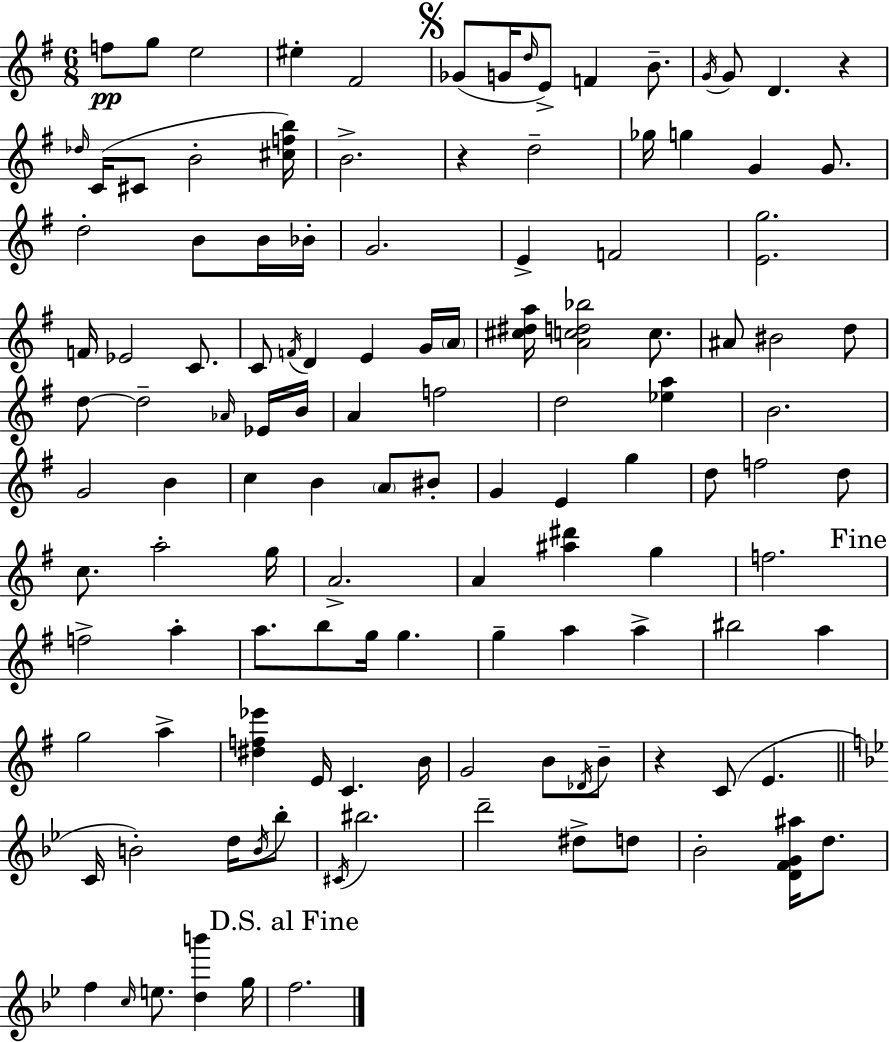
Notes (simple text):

F5/e G5/e E5/h E#5/q F#4/h Gb4/e G4/s {D5/s} E4/e F4/q B4/e. {G4/s} G4/e D4/q. R/q {Db5/s} C4/s C#4/e B4/h [C#5,F5,B5]/s B4/h. R/q D5/h Gb5/s G5/q G4/q G4/e. D5/h B4/e B4/s Bb4/s G4/h. E4/q F4/h [E4,G5]/h. F4/s Eb4/h C4/e. C4/e {F4/s} D4/q E4/q G4/s A4/s [C#5,D#5,A5]/s [A4,C5,D5,Bb5]/h C5/e. A#4/e B#4/h D5/e D5/e D5/h {Ab4/s} Eb4/s B4/s A4/q F5/h D5/h [Eb5,A5]/q B4/h. G4/h B4/q C5/q B4/q A4/e B#4/e G4/q E4/q G5/q D5/e F5/h D5/e C5/e. A5/h G5/s A4/h. A4/q [A#5,D#6]/q G5/q F5/h. F5/h A5/q A5/e. B5/e G5/s G5/q. G5/q A5/q A5/q B#5/h A5/q G5/h A5/q [D#5,F5,Eb6]/q E4/s C4/q. B4/s G4/h B4/e {Db4/s} B4/e R/q C4/e E4/q. C4/s B4/h D5/s {B4/s} Bb5/e {C#4/s} B#5/h. D6/h D#5/e D5/e Bb4/h [D4,F4,G4,A#5]/s D5/e. F5/q {C5/s} E5/e. [D5,B6]/q G5/s F5/h.